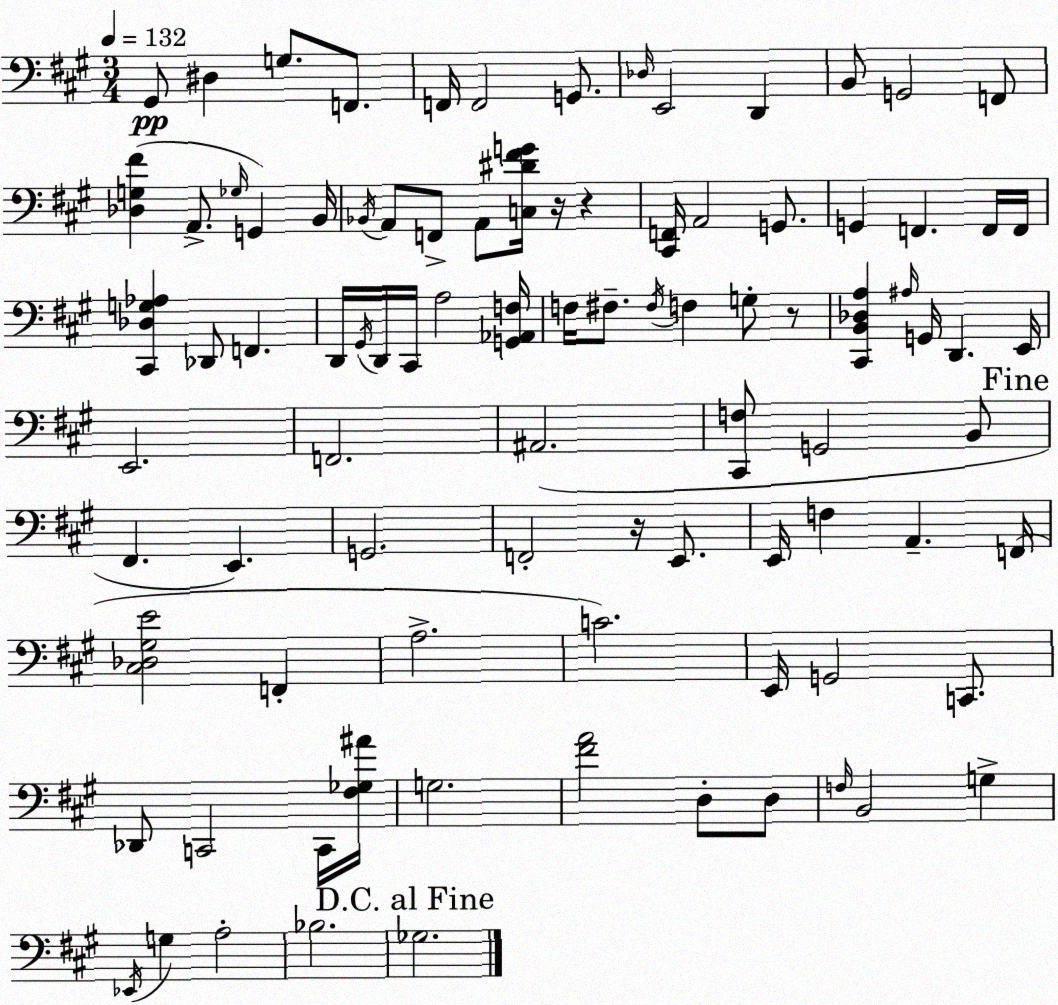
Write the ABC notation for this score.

X:1
T:
M:3/4
L:1/8
Q:1/4=132
K:A clef=bass
!pp!G,, ^D,2 =G,3/2 =F,,3/2 | =F,,/2 =F,,4 =G,,3/2 | {_D,/2} E,,4 =D,,2 | B,, =G,,4 =F,, |
([_D,=G,F]2 !accent!A,,3/2 {_G,/2} =G,,2) B,,/2 | {/_B,,/2} A,, !accent!=F,, A,, [=C,^D^F=G]/2 z/2 z2 | [C,,=F,,]/2 A,,4 =G,,3/2 | =G,,2 =F,,3 =F,,/2 =F,,/2 |
[C,,_D,=G,_A,]2 _D,, =F,,3 | D,,/2 {/G,,/2} D,,/2 C,,/2 A,4 [=G,,_A,,=F,]/2 | =F,/2 !tenuto!^F,3/2 {/^F,/2} =F,2 .=G, z | [C,,B,,_D,A,]2 {^A,/2} =G,,/2 =D,,3 E,,/2 |
E,,6 | =F,,6 | (^A,,6 | [C,,=F,] =G,,4 B,, "^Fine"|
F,,3 E,,3) | =G,,6 | .=F,,4 z/2 E,,3/2 | E,,/2 =F,2 !tenuto!A,,3 (=F,,/2 |
[C,_D,G,E]4 .=F,,2 | !accent!A,6 | =C6) | E,,/2 =G,,4 =C,,3/2 |
_D,, =C,,4 =C,,/2 [F,_G,^A]/2 | =G,6 | [FA]4 .D, D, | {=F,/2} B,,4 !accent!=G,2 |
{/_E,,/2} =G,2 .A,4 | _B,6 | _G,6 "^D.C. al Fine"|]